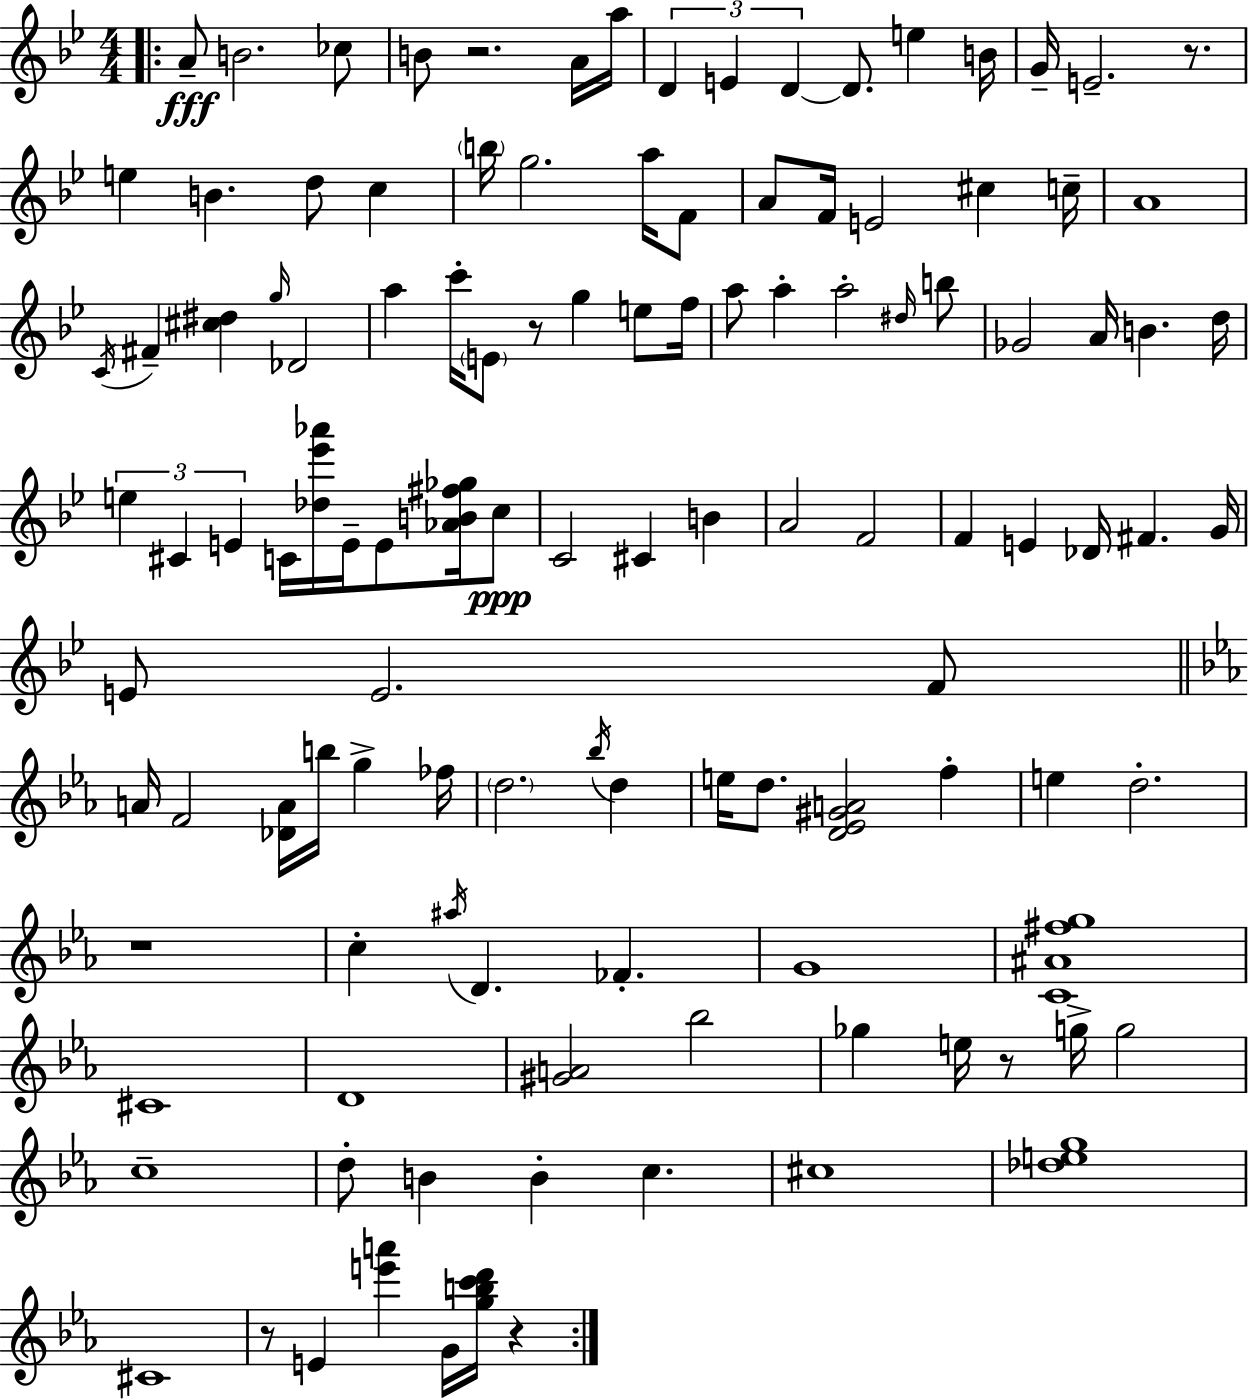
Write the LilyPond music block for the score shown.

{
  \clef treble
  \numericTimeSignature
  \time 4/4
  \key bes \major
  \repeat volta 2 { \bar ".|:" a'8--\fff b'2. ces''8 | b'8 r2. a'16 a''16 | \tuplet 3/2 { d'4 e'4 d'4~ } d'8. e''4 b'16 | g'16-- e'2.-- r8. | \break e''4 b'4. d''8 c''4 | \parenthesize b''16 g''2. a''16 f'8 | a'8 f'16 e'2 cis''4 c''16-- | a'1 | \break \acciaccatura { c'16 } fis'4-- <cis'' dis''>4 \grace { g''16 } des'2 | a''4 c'''16-. \parenthesize e'8 r8 g''4 e''8 f''16 | a''8 a''4-. a''2-. \grace { dis''16 } b''8 | ges'2 a'16 b'4. d''16 | \break \tuplet 3/2 { e''4 cis'4 e'4 } c'16 <des'' ees''' aes'''>16 e'16-- e'8 <aes' b' fis'' ges''>16 c''8\ppp | c'2 cis'4 b'4 | a'2 f'2 | f'4 e'4 des'16 fis'4. g'16 | \break e'8 e'2. f'8 | \bar "||" \break \key c \minor a'16 f'2 <des' a'>16 b''16 g''4-> fes''16 | \parenthesize d''2. \acciaccatura { bes''16 } d''4 | e''16 d''8. <d' ees' gis' a'>2 f''4-. | e''4 d''2.-. | \break r1 | c''4-. \acciaccatura { ais''16 } d'4. fes'4.-. | g'1 | <c' ais' fis'' g''>1 | \break cis'1 | d'1 | <gis' a'>2 bes''2 | ges''4 e''16 r8 g''16-> g''2 | \break c''1-- | d''8-. b'4 b'4-. c''4. | cis''1 | <des'' e'' g''>1 | \break cis'1 | r8 e'4 <e''' a'''>4 g'16 <g'' b'' c''' d'''>16 r4 | }
}